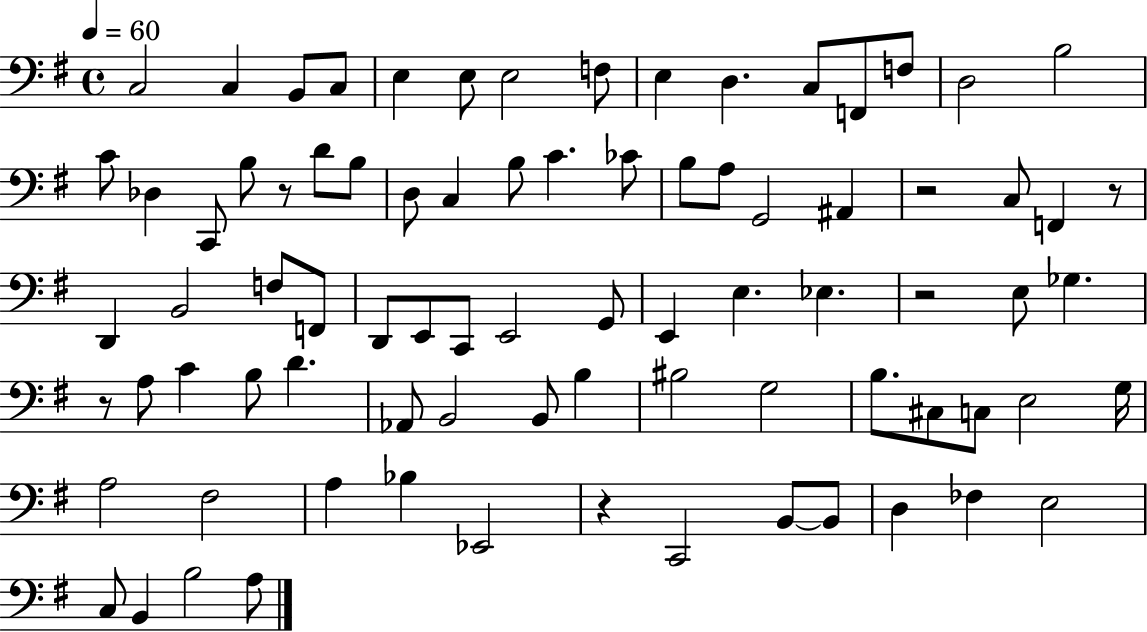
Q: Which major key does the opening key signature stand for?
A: G major